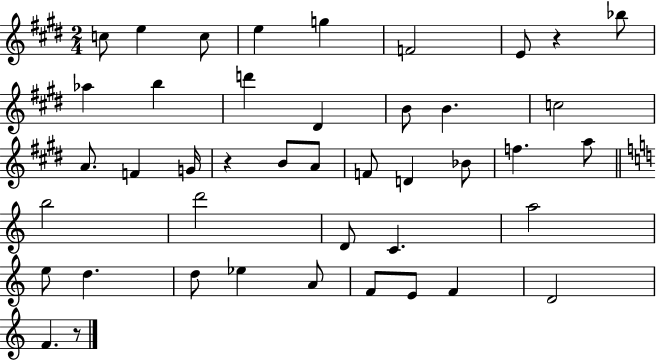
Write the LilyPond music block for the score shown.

{
  \clef treble
  \numericTimeSignature
  \time 2/4
  \key e \major
  c''8 e''4 c''8 | e''4 g''4 | f'2 | e'8 r4 bes''8 | \break aes''4 b''4 | d'''4 dis'4 | b'8 b'4. | c''2 | \break a'8. f'4 g'16 | r4 b'8 a'8 | f'8 d'4 bes'8 | f''4. a''8 | \break \bar "||" \break \key c \major b''2 | d'''2 | d'8 c'4. | a''2 | \break e''8 d''4. | d''8 ees''4 a'8 | f'8 e'8 f'4 | d'2 | \break f'4. r8 | \bar "|."
}